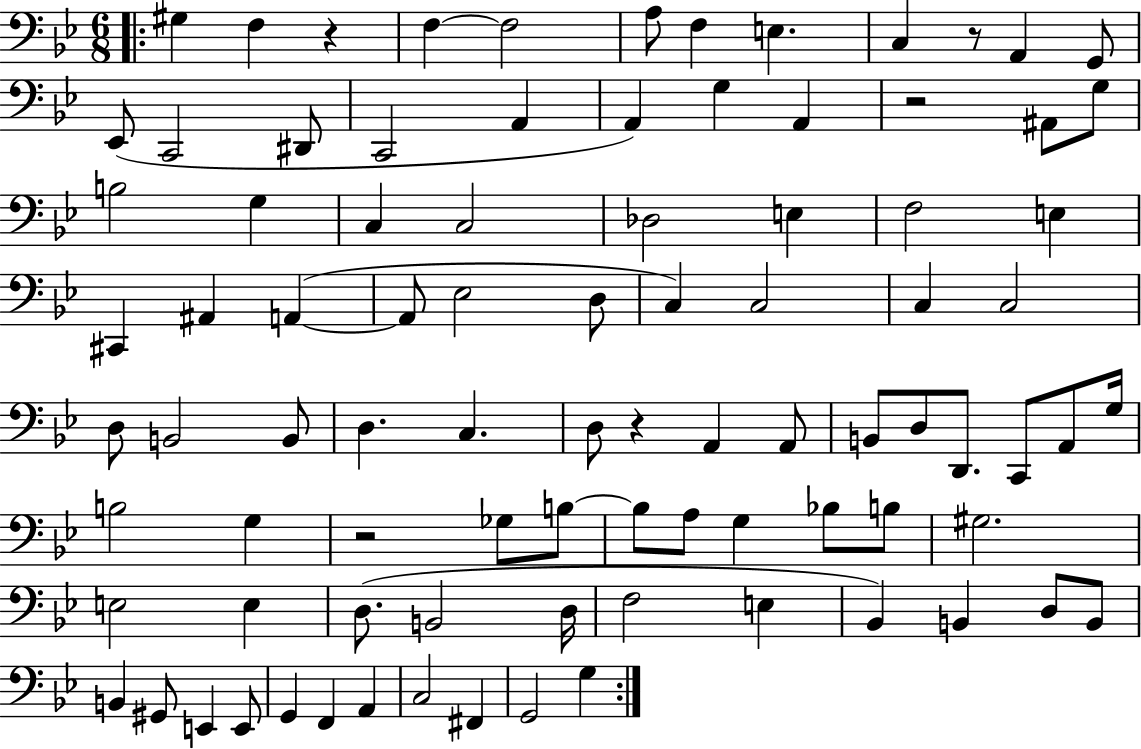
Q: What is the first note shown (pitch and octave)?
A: G#3